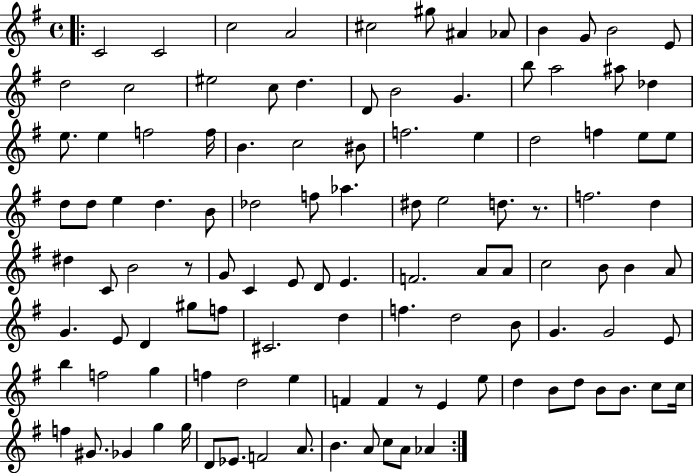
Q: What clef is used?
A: treble